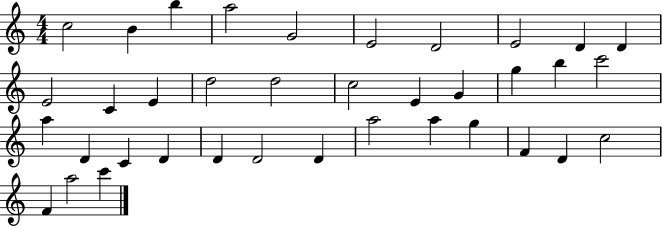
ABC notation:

X:1
T:
M:4/4
L:1/8
K:C
c4 B2 b2 | a4 G4 | E4 D4 | E4 D2 D2 |
E4 C2 E2 | d4 d4 | c4 E2 G2 | g2 b2 c'4 |
a2 D2 C2 D2 | D2 D4 D2 | a4 a2 g2 | F2 D2 c4 |
F2 a4 c'2 |]